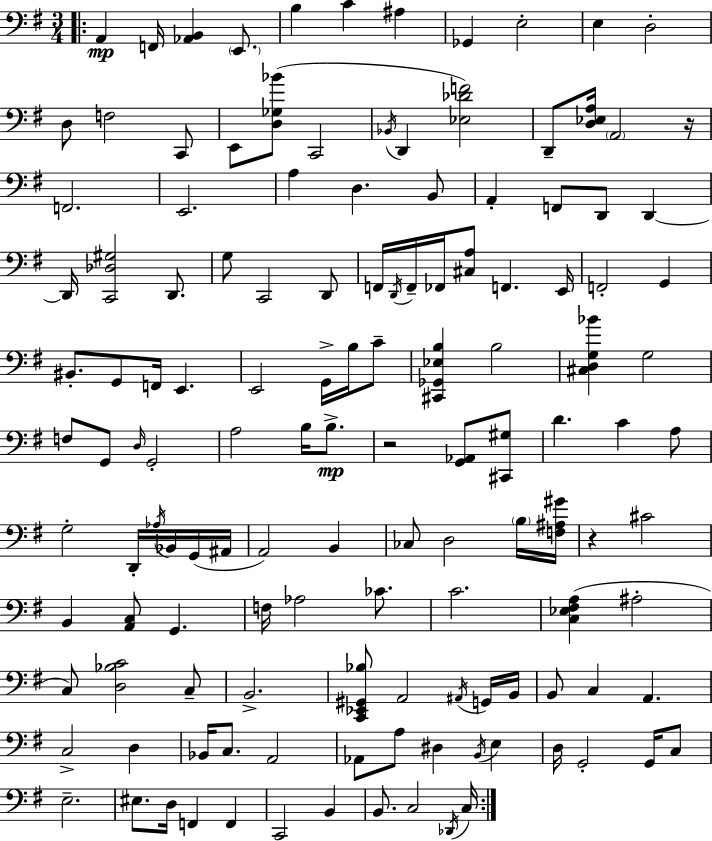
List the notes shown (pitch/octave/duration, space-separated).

A2/q F2/s [Ab2,B2]/q E2/e. B3/q C4/q A#3/q Gb2/q E3/h E3/q D3/h D3/e F3/h C2/e E2/e [D3,Gb3,Bb4]/e C2/h {Bb2/s} D2/q [Eb3,Db4,F4]/h D2/e [D3,Eb3,A3]/s A2/h R/s F2/h. E2/h. A3/q D3/q. B2/e A2/q F2/e D2/e D2/q D2/s [C2,Db3,G#3]/h D2/e. G3/e C2/h D2/e F2/s {D2/s} F2/s Fb2/s [C#3,A3]/e F2/q. E2/s F2/h G2/q B#2/e. G2/e F2/s E2/q. E2/h G2/s B3/s C4/e [C#2,Gb2,Eb3,B3]/q B3/h [C#3,D3,G3,Bb4]/q G3/h F3/e G2/e {D3/s} G2/h A3/h B3/s B3/e. R/h [G2,Ab2]/e [C#2,G#3]/e D4/q. C4/q A3/e G3/h D2/s {Ab3/s} Bb2/s G2/s A#2/s A2/h B2/q Cb3/e D3/h B3/s [F3,A#3,G#4]/s R/q C#4/h B2/q [A2,C3]/e G2/q. F3/s Ab3/h Cb4/e. C4/h. [C3,Eb3,F#3,A3]/q A#3/h C3/e [D3,Bb3,C4]/h C3/e B2/h. [C2,Eb2,G#2,Bb3]/e A2/h {A#2/s} G2/s B2/s B2/e C3/q A2/q. C3/h D3/q Bb2/s C3/e. A2/h Ab2/e A3/e D#3/q {B2/s} E3/q D3/s G2/h G2/s C3/e E3/h. E#3/e. D3/s F2/q F2/q C2/h B2/q B2/e. C3/h {Db2/s} C3/s